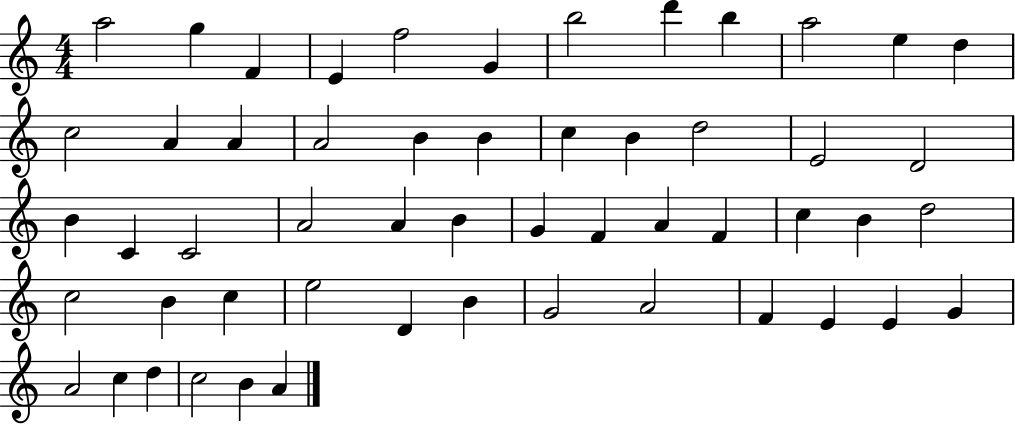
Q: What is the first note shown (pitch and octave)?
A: A5